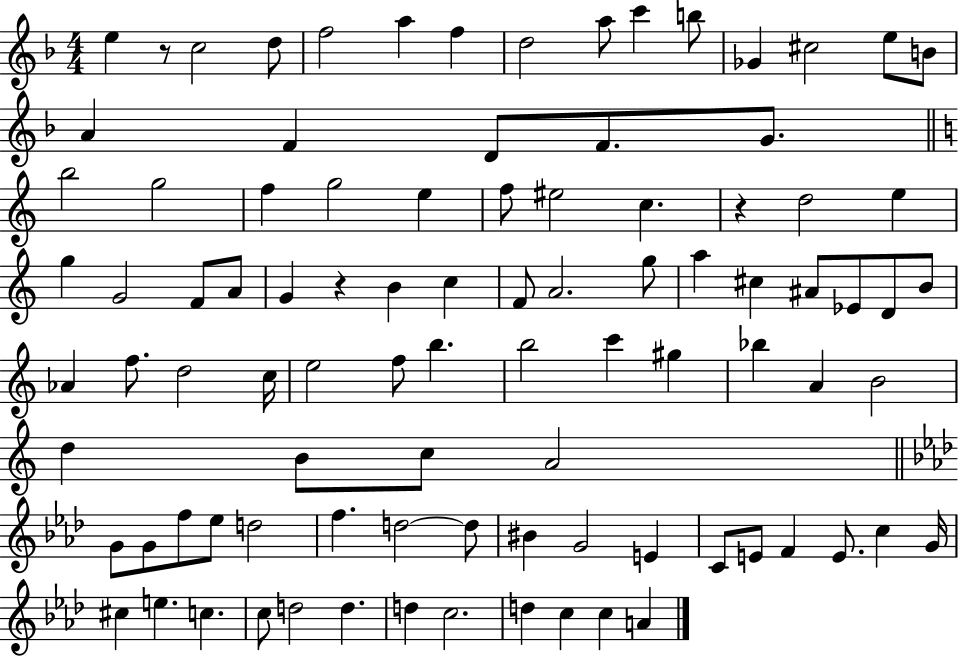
X:1
T:
M:4/4
L:1/8
K:F
e2 z c4 d | f4 a2 f2 | d4 a c'2 =b | _G2 ^c4 e =B |
A2 F2 D F3/2 G3/2 ||
K:C
b4 g4 | f2 g4 e2 | f ^e4 c3 | z2 d4 e2 |
g2 G4 F A | G2 z2 B2 c2 | F A6 g | a2 ^c2 ^A _E D B |
_A2 f3/2 d4 c/2 | e4 f b3 | b4 c'2 ^g2 | _b2 A2 =B4 |
d2 B c A4 ||
K:Ab
G G f e =d4 | f3 =d4- =d | ^B2 G4 =E2 | C =E F2 =E3/2 c2 G/2 |
^c2 =e3 =c3 | c =d4 =d3 | =d2 c6 | =d2 c2 c2 =A2 |]